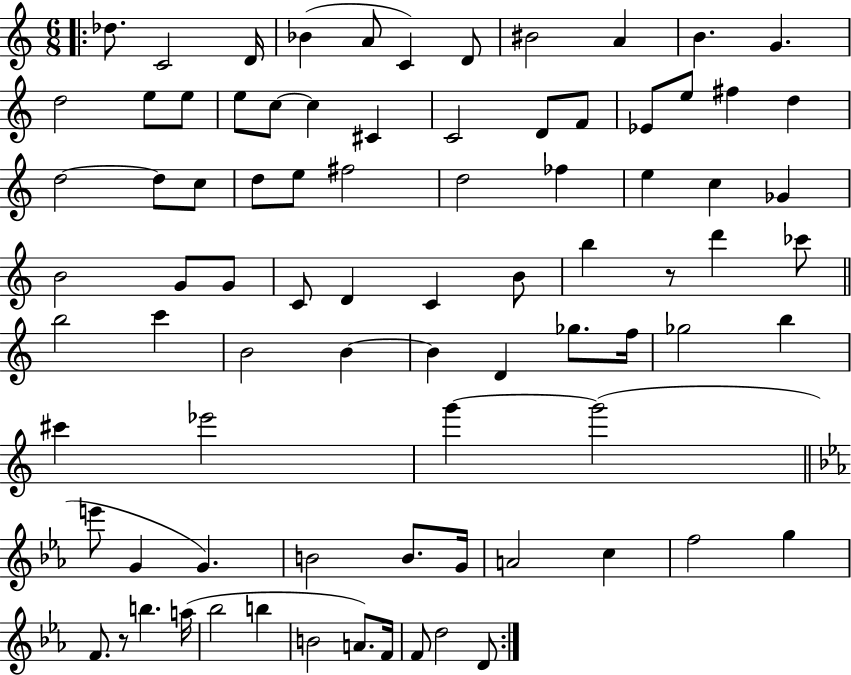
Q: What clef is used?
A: treble